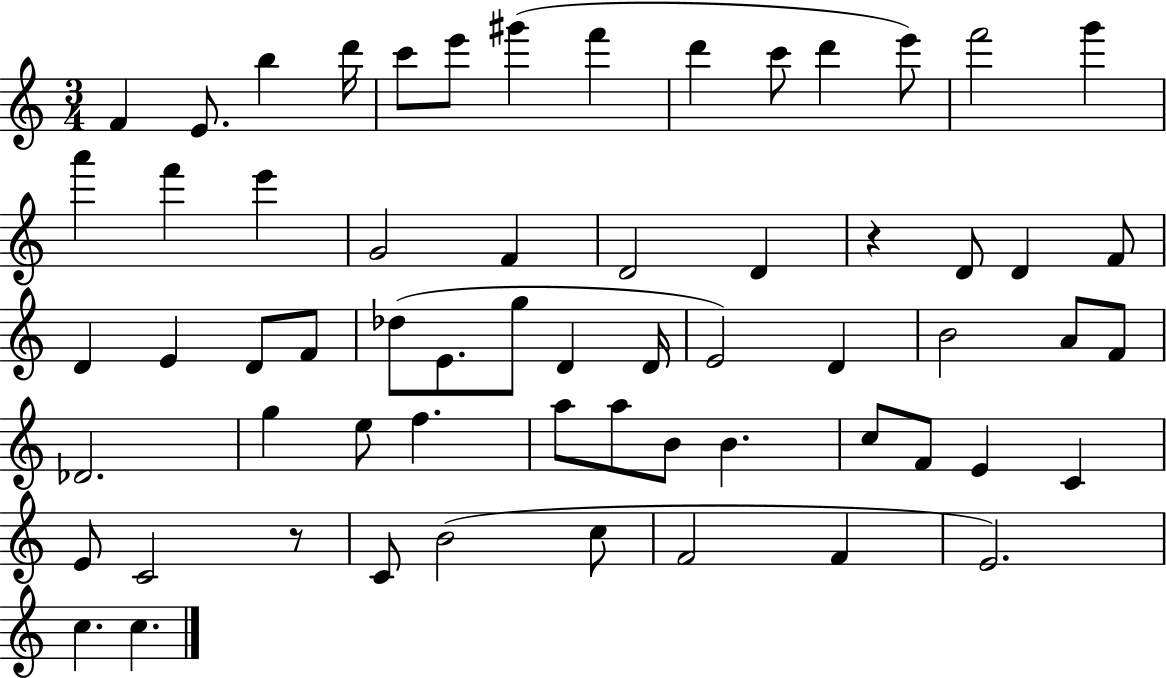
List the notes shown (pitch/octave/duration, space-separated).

F4/q E4/e. B5/q D6/s C6/e E6/e G#6/q F6/q D6/q C6/e D6/q E6/e F6/h G6/q A6/q F6/q E6/q G4/h F4/q D4/h D4/q R/q D4/e D4/q F4/e D4/q E4/q D4/e F4/e Db5/e E4/e. G5/e D4/q D4/s E4/h D4/q B4/h A4/e F4/e Db4/h. G5/q E5/e F5/q. A5/e A5/e B4/e B4/q. C5/e F4/e E4/q C4/q E4/e C4/h R/e C4/e B4/h C5/e F4/h F4/q E4/h. C5/q. C5/q.